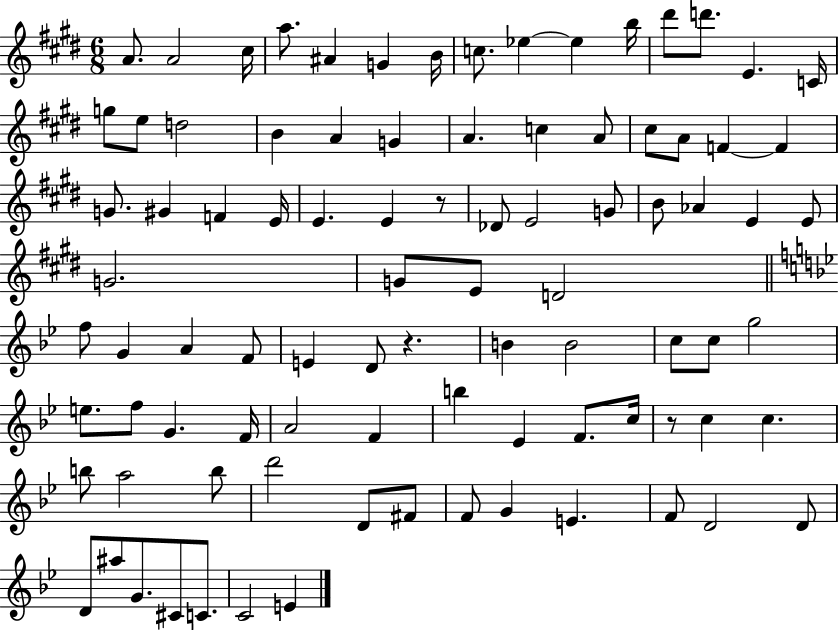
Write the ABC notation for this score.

X:1
T:
M:6/8
L:1/8
K:E
A3/2 A4 c/2 | a3/2 ^A2 =G2 B/2 | =c3/2 _e2- _e2 b/2 | d' =d'3/2 E3 =C/2 |
=g e =d4 | B2 A2 =G2 | A3 =c2 A | c A =F2- =F2 |
=G3/2 ^G2 =F2 E/2 | E3 E2 z | _D E4 =G | B _A2 E2 E |
=G6 | =G E =D4 ||
K:Bb
f G2 A2 F | =E2 D z3 | =B2 =B4 | c c g4 |
=e3/2 f G3 F/2 | A4 F2 | =b2 E2 F3/2 c/2 | z c2 c3 |
=b a4 =b | d'4 D ^F | F G2 =E3 | F D4 D |
D ^a G3/2 ^C =C3/2 | C4 =E2 |]